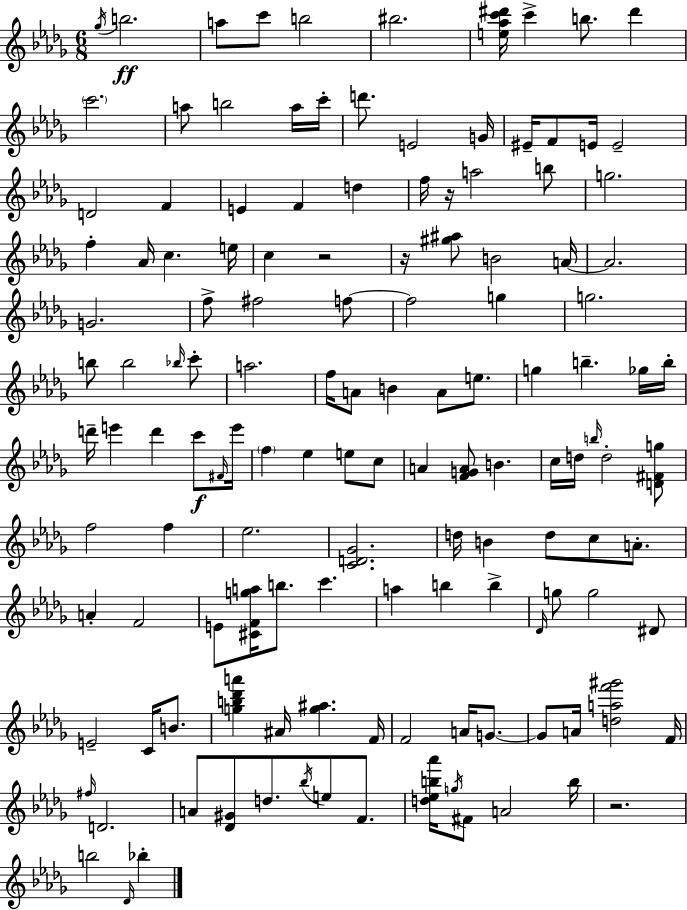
X:1
T:
M:6/8
L:1/8
K:Bbm
{/g/2} !ff!=b6 | =a c' =b4 | ^b6 | [=eac'^d']/2 !accent!c'2 =b3/2 ^d'2 |
c'6 | =a =b4 =a/2 .c'/2 | =d'3/2 =E4 =G/2 | !tenuto!^E/2 F =E/2 !tenuto!=E4 |
=D4 F2 | =E2 F2 =d2 | f/2 z/2 =a4 =b | =g6 |
.f2 A/2 c3 =e/2 | c2 z4 | z/2 [^g^a] =B4 =A/2- | =A6 |
=G6 | !accent!f ^f4 =f- | f4 =g2 | =g6 |
=b =b4 {_b/2} .c' | =a6 | f/2 =A =B2 =A =e3/2 | =g2 !tenuto!=b3 _g/2 .=b/2 |
!tenuto!=d'/2 =e'2 =d'2 !f!c' {^F/2} =e'/2 | f2 e2 =e c | =A2 [F=G=A] =B3 | c/2 =d/2 {=b/2} .=d4 [=D^F=g] |
f4 f2 | e6 | [C=DG]6 | =d/2 =B2 =d c .=A3/2 |
.=A2 F4 | =E [^CF=g=a]/2 =b3/2 =c'3 | =a2 =b2 !accent!=b2 | {D/2} =g =g4 ^D |
!tenuto!=E4 C/2 =B3/2 | [=g=bd'=a']2 ^A/2 [=g^a]3 F/2 | F4 =A/2 =G3/2- | =G =A/2 [=d=af'^g']4 F/2 |
{^f/2} =D6 | =A [D^G] =d3/2 {/b/2} =e F3/2 | [=de=ba']/2 {/=g/2} ^F =A4 =b/2 | z6 |
=b4 {D/2} ._b2 |]